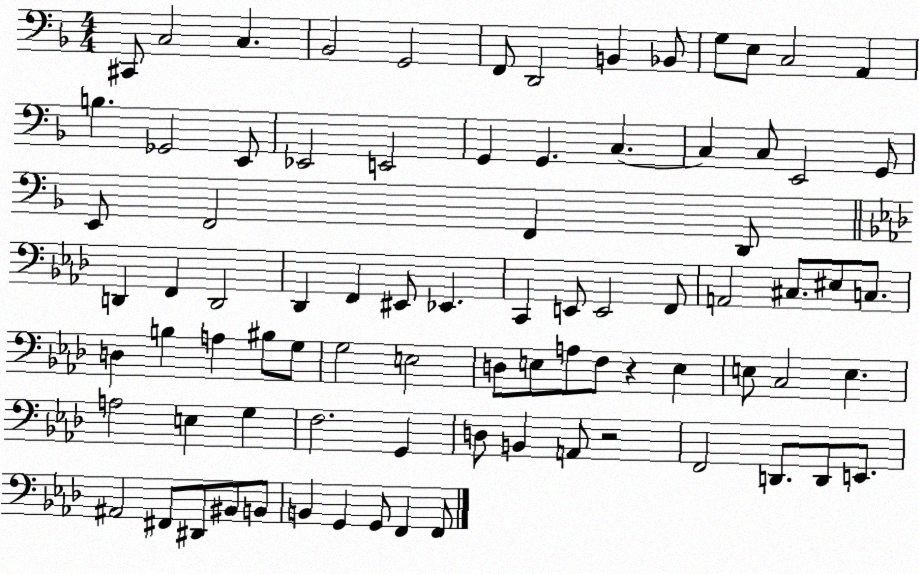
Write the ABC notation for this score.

X:1
T:
M:4/4
L:1/8
K:F clef=bass
^C,, =C,4 =C,3 | B,,4 G,,4 | F,, D,,4 =B,,2 _B,, | G, E, C,4 A,,2 |
=B,3 _G,,4 E,, | _E,,4 =E,,4 | G,,2 G,,3 C,3- | C,2 C, E,,4 G,, |
E,, F,,4 F,,2 D,, ||
K:Ab clef=bass
=D,,2 F,,2 =D,,4 | D,,2 F,,2 ^E,, _E,,3 | C,,2 =E,, =E,,4 F,, | =A,,4 ^C,3/2 ^E, =C,3/2 |
=D,2 =B,2 =A,2 ^B, G, | G,4 =E,4 | =D, =E, =A, F, z2 =E,2 | =E, C,4 =E,3 |
=A,4 =E,2 G,2 | F,6 G,,2 | =D, =B,,2 =A,, z4 | F,,4 =D,,3/2 =D,, =E,,3/2 |
^A,,4 ^F,, ^D,, ^B,, =B,, | =B,,2 G,,2 G,, F,,2 F,, |]